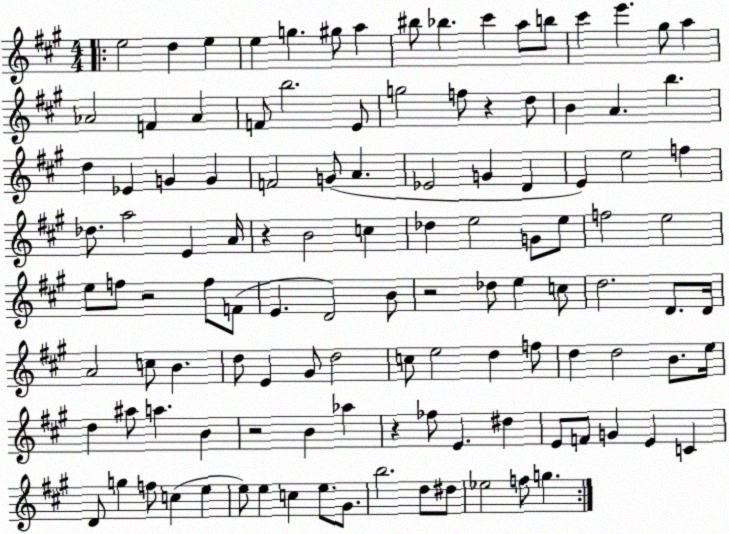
X:1
T:
M:4/4
L:1/8
K:A
|: e4 d2 e2 | e2 =g3 ^g a2 | ^b _b3 c'2 a =b | c'2 e'3 g a2 |
_A4 =F2 _A2 | =F b6 E | =g4 =f z2 d | B2 A3 b3 |
d2 _E2 =G2 =G2 | =F4 (=G A3 | _E4 =G2 D2 | E2) e4 =f2 |
_d3/2 a4 E2 A/2 | z2 B4 =c2 | _d2 e4 =G e | =f4 e4 |
e =f z4 =f (=F | E3 D4) B | z4 _d e2 =c | d6 D3/2 D/2 |
A4 =c B3 | d E2 G d4 | =c e4 d2 =f | d2 d4 B3/2 e/2 |
d2 ^a =a3 B2 | z4 B2 _a2 | z2 _f E3 ^d2 | E =F =G2 E2 =C2 |
D =g2 =f (=c2 e2 | e) e2 =c2 e3/2 G3/2 | b6 d ^d | _e4 =f =g3 :|